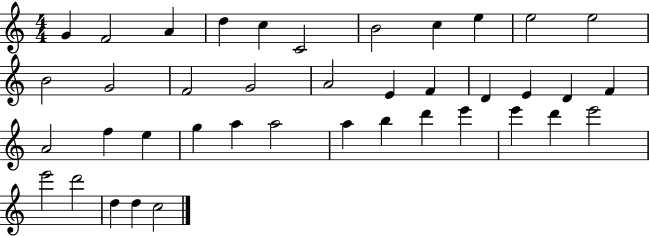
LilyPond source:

{
  \clef treble
  \numericTimeSignature
  \time 4/4
  \key c \major
  g'4 f'2 a'4 | d''4 c''4 c'2 | b'2 c''4 e''4 | e''2 e''2 | \break b'2 g'2 | f'2 g'2 | a'2 e'4 f'4 | d'4 e'4 d'4 f'4 | \break a'2 f''4 e''4 | g''4 a''4 a''2 | a''4 b''4 d'''4 e'''4 | e'''4 d'''4 e'''2 | \break e'''2 d'''2 | d''4 d''4 c''2 | \bar "|."
}